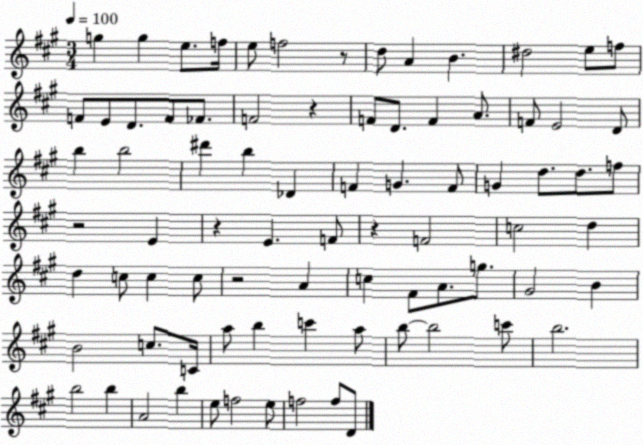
X:1
T:
M:3/4
L:1/8
Q:1/4=100
K:A
=g2 =g2 e3/2 =f/2 | e =f4 z | d A2 B3 | ^d4 e =f |
=F E D3/2 =F _F3/2 | =F4 z2 | =F D3/2 =F2 A3/2 | =F E4 D |
b2 b4 | ^d'2 b2 _D2 | =F2 =G3 =F | =G2 d3/2 d3/2 =f |
z4 E2 | z2 E3 =F | z2 =F4 | =c4 d2 |
d2 =c =c2 =c | z4 A2 | =c2 F A3/2 =g3/2 | G4 B2 |
B4 =c3/2 =C/2 | a b2 =c'2 a | b- b4 =c' | b6 |
b4 b2 | A4 b2 | e =f4 e | =f4 =f D |]